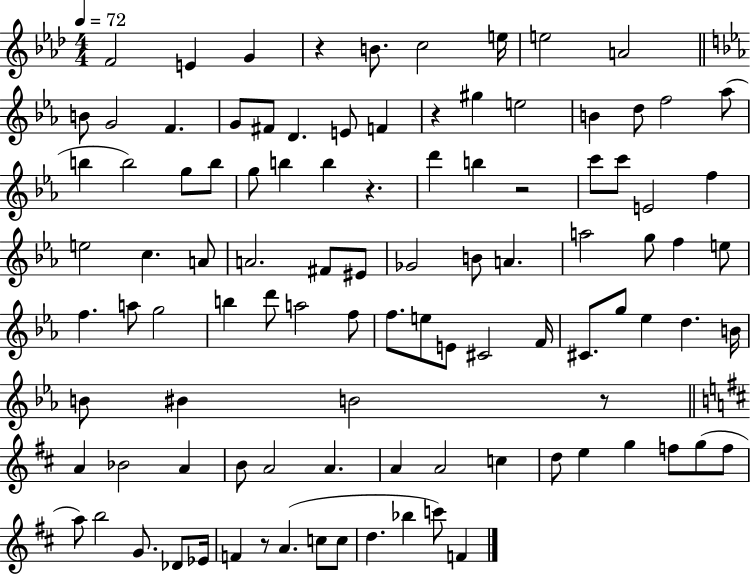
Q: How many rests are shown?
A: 6